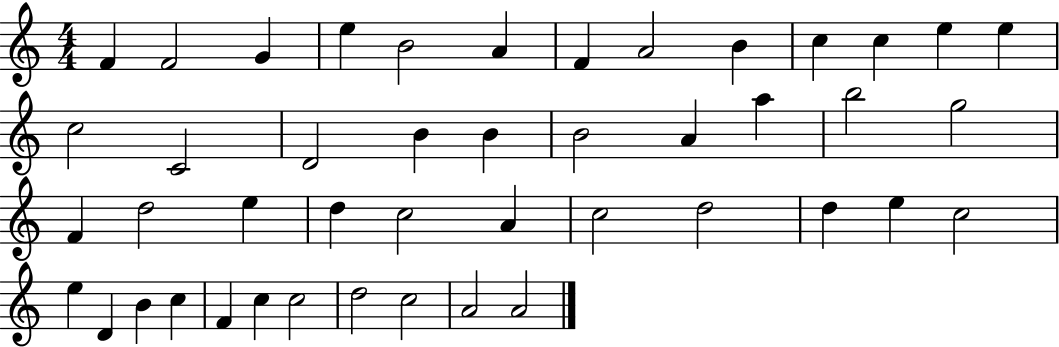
{
  \clef treble
  \numericTimeSignature
  \time 4/4
  \key c \major
  f'4 f'2 g'4 | e''4 b'2 a'4 | f'4 a'2 b'4 | c''4 c''4 e''4 e''4 | \break c''2 c'2 | d'2 b'4 b'4 | b'2 a'4 a''4 | b''2 g''2 | \break f'4 d''2 e''4 | d''4 c''2 a'4 | c''2 d''2 | d''4 e''4 c''2 | \break e''4 d'4 b'4 c''4 | f'4 c''4 c''2 | d''2 c''2 | a'2 a'2 | \break \bar "|."
}